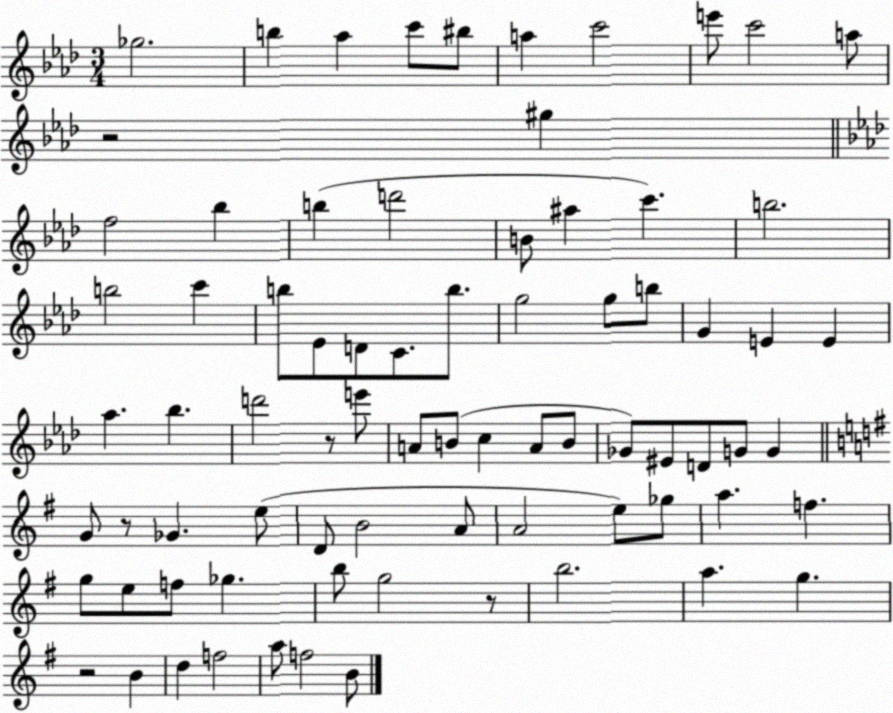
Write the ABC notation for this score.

X:1
T:
M:3/4
L:1/8
K:Ab
_g6 | =b2 a2 c' ^b | =a2 c'4 | =e' c'4 =a |
z4 ^g2 ||
K:Ab
f4 b2 | (=b2 =d'4 | =B ^a2 c'3) | =b6 |
=b4 c'2 | =b E =D C3/2 =b3/2 | g4 g =b | G2 =E2 =E2 |
a3 b3 | =d'4 z =e' | =A (=B c2 =A =B | _G) ^E =D =G =G2 ||
K:Em
G z _G3 (e | D B4 A | A4 e) _g | a3 =f3 |
g e =f _g3 | b g4 z | b6 | a3 g3 |
z4 B2 | d2 =f4 | a =f4 B |]